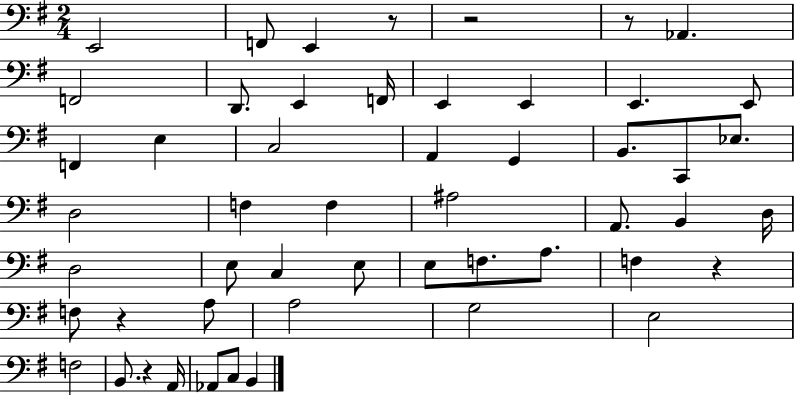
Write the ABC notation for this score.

X:1
T:
M:2/4
L:1/8
K:G clef=bass
E,,4 | =F,, E,,2 z | z4 | z _A,,3 |
=F,,4 | D,,3/2 E,,2 =F,,/2 | E,,2 E,,2 | E,,3 E,, |
=F,,2 E,2 | C,4 | A,,2 G,,2 | B,,3/2 C,, _E,3/2 |
D,4 | =F,2 =F,2 | ^A,4 | A,,3/2 B,,2 D,/2 |
D,4 | E, C,2 E, | E, =F,3/2 A,3/2 | =F,2 z2 |
=F, z2 A, | A,4 | G,4 | E,4 |
=F,4 | B,,3/2 z2 A,,/2 | _A,, C, B,,2 |]